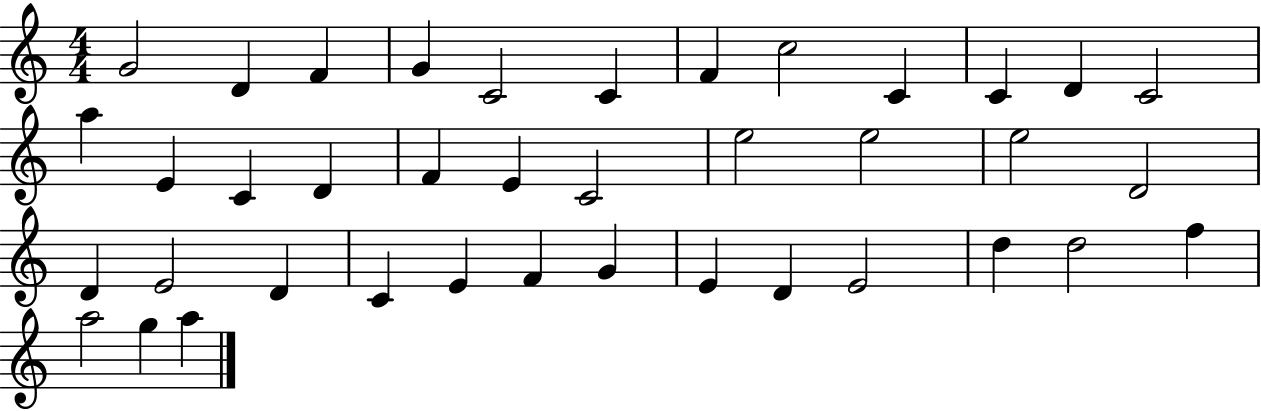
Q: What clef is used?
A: treble